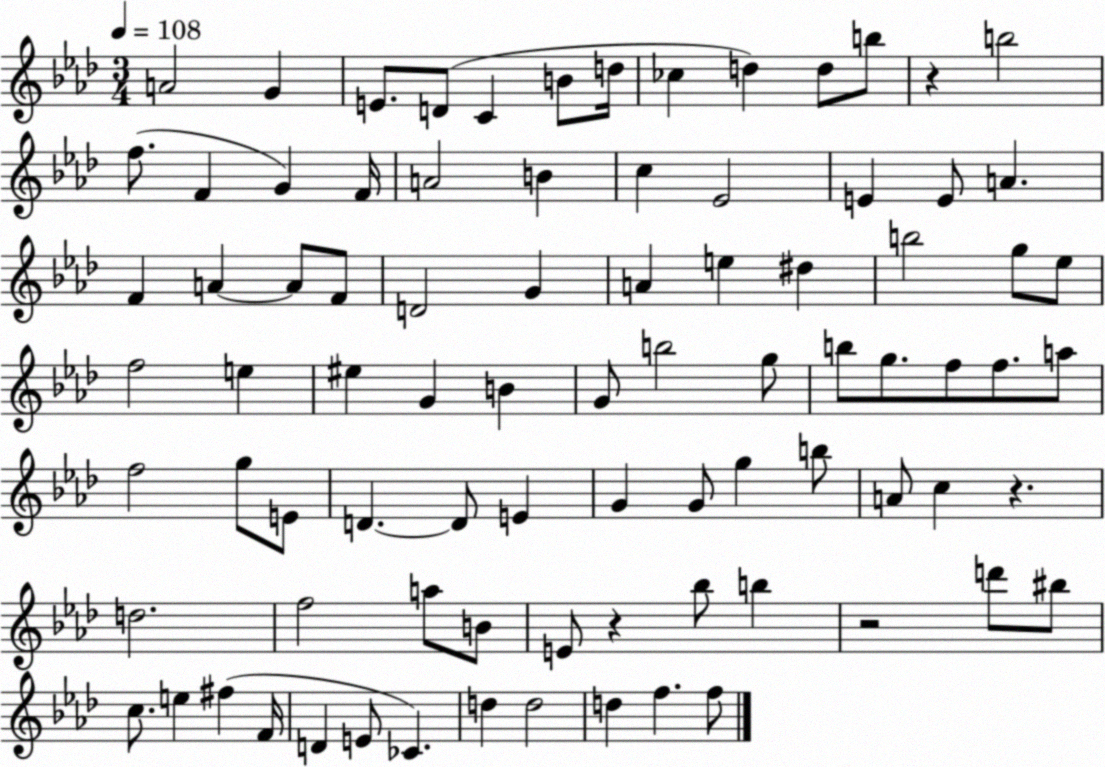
X:1
T:
M:3/4
L:1/8
Q:1/4=108
K:Ab
=A4 G2 | =E3/2 (=D C2 =B =d/2 | _c2 =d2) =d =b | z2 =b4 |
(f3/2 F2 G2) F/2 | =A4 =B2 | c2 E4 | =E2 =E =A3 |
F2 =A2- =A F | =D4 G2 | =A2 =e2 ^d2 | =b4 g e |
f4 =e2 | ^e2 G2 =B2 | G =b4 g | =b g3/2 f f3/2 =a |
f4 g =E | =D3- =D =E2 | G2 G g2 =b | =A c2 z3 |
=d6 | f4 =a =B | =E z2 b =b2 | z4 =d' ^b |
c3/2 =e2 (^f2 =F/2 | =D2 =E _C3) | =d2 =d4 | =d2 f3 f |]